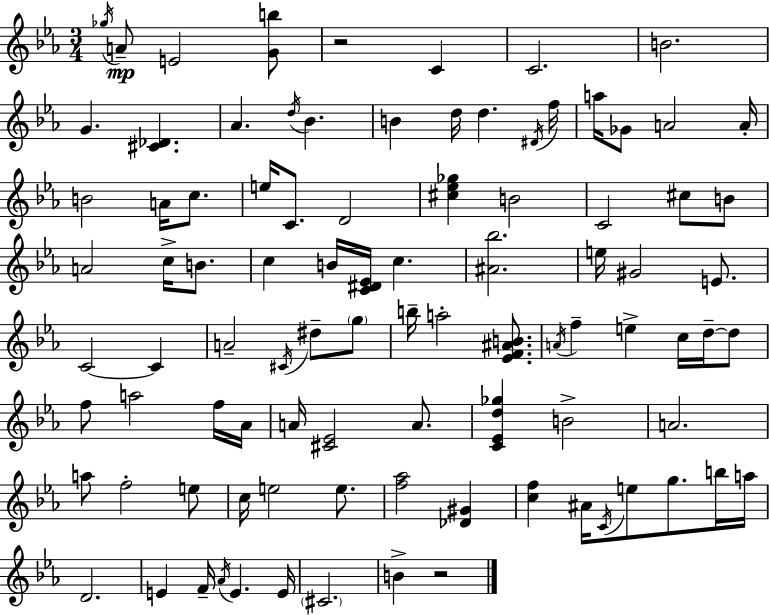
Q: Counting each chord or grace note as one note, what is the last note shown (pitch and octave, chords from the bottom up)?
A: B4